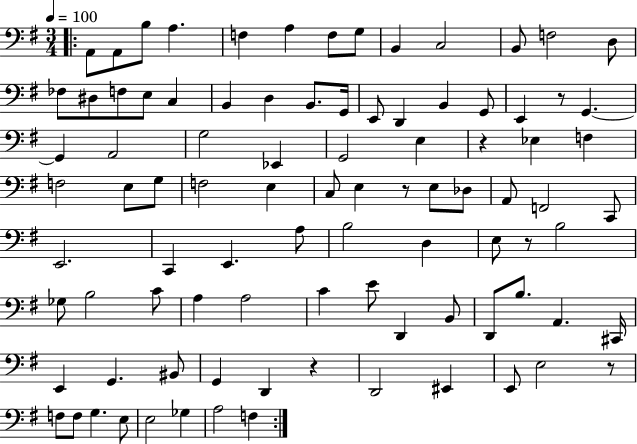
A2/e A2/e B3/e A3/q. F3/q A3/q F3/e G3/e B2/q C3/h B2/e F3/h D3/e Fb3/e D#3/e F3/e E3/e C3/q B2/q D3/q B2/e. G2/s E2/e D2/q B2/q G2/e E2/q R/e G2/q. G2/q A2/h G3/h Eb2/q G2/h E3/q R/q Eb3/q F3/q F3/h E3/e G3/e F3/h E3/q C3/e E3/q R/e E3/e Db3/e A2/e F2/h C2/e E2/h. C2/q E2/q. A3/e B3/h D3/q E3/e R/e B3/h Gb3/e B3/h C4/e A3/q A3/h C4/q E4/e D2/q B2/e D2/e B3/e. A2/q. C#2/s E2/q G2/q. B#2/e G2/q D2/q R/q D2/h E#2/q E2/e E3/h R/e F3/e F3/e G3/q. E3/e E3/h Gb3/q A3/h F3/q